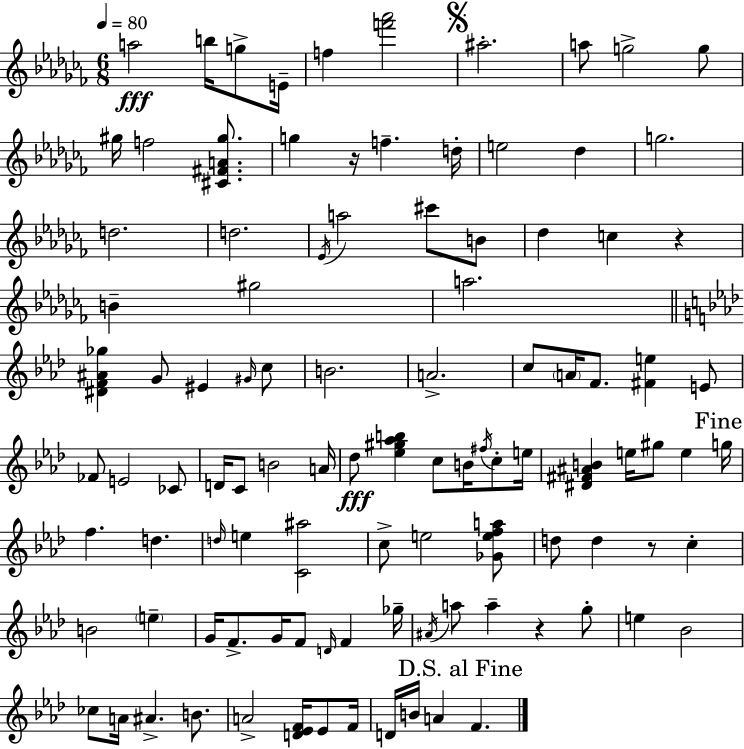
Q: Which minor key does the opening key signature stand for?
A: Ab minor